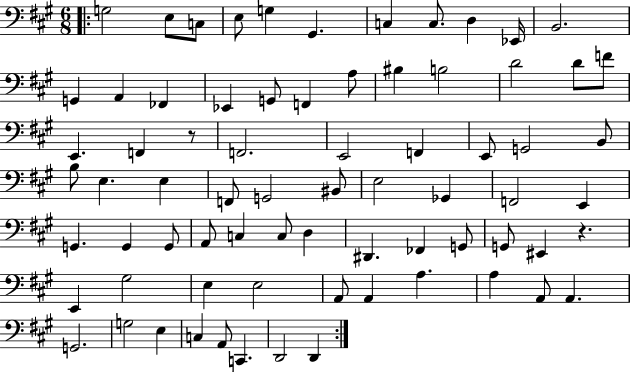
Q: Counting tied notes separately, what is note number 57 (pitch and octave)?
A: E3